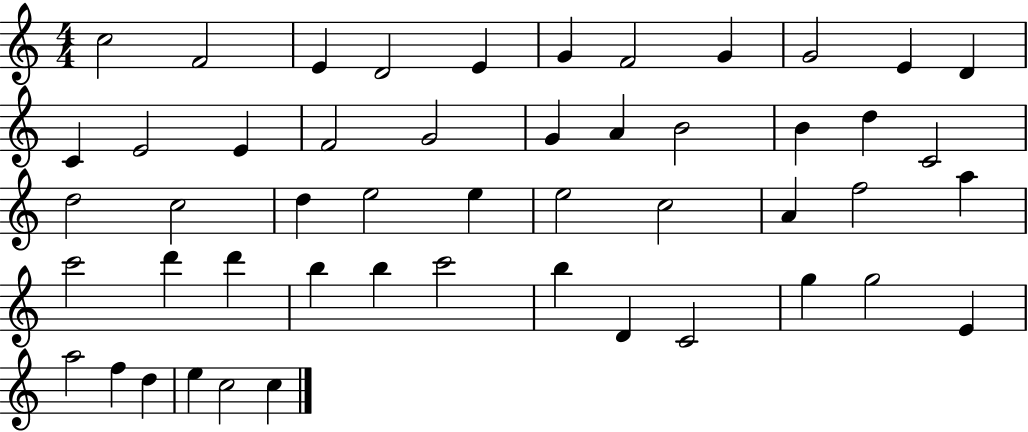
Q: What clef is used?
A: treble